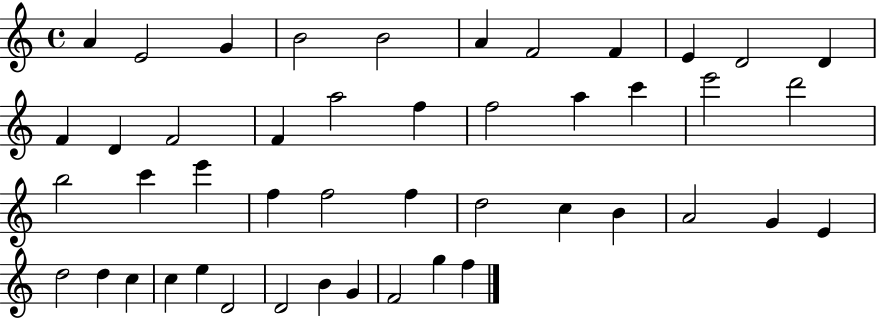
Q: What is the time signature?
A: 4/4